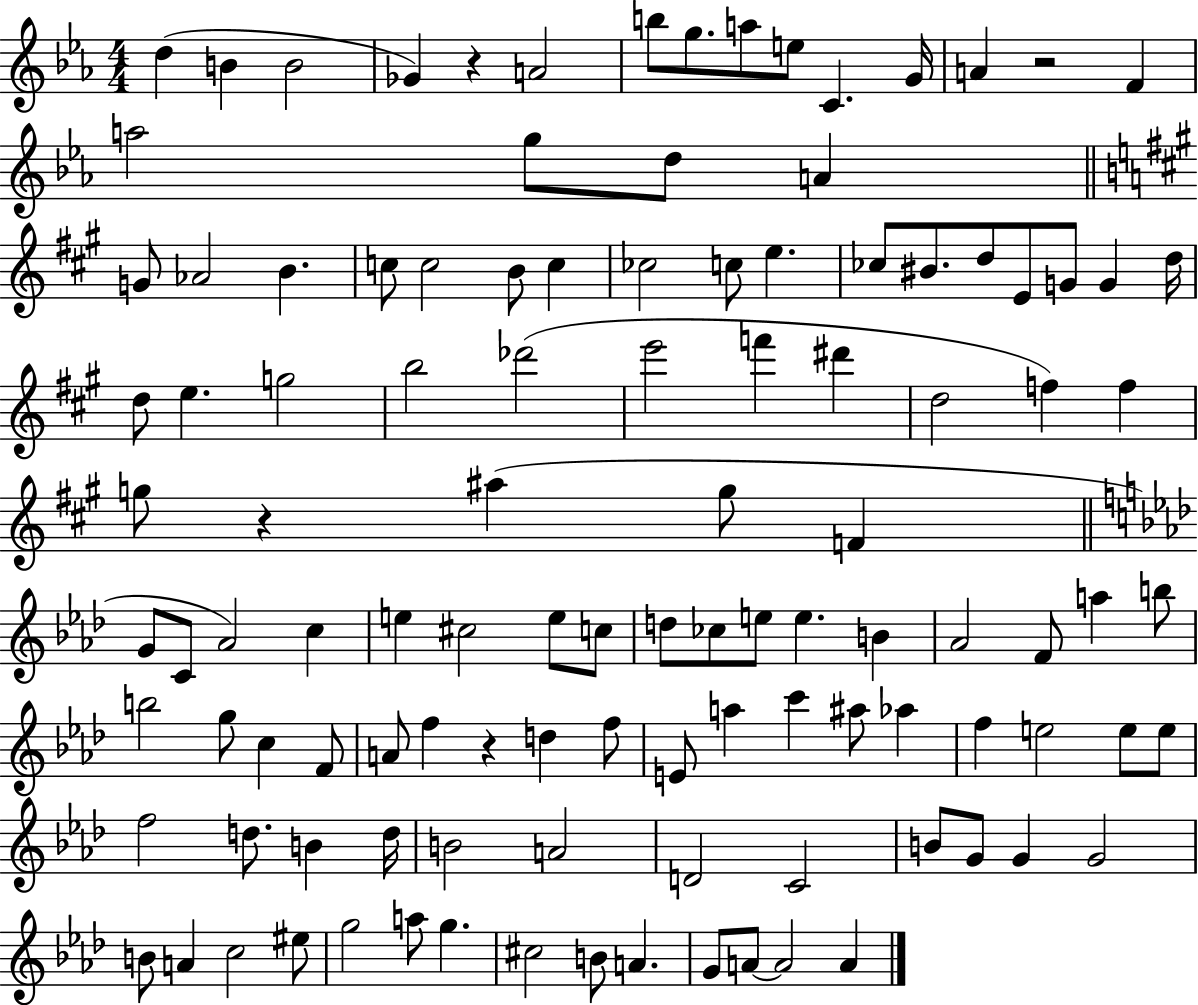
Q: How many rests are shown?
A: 4